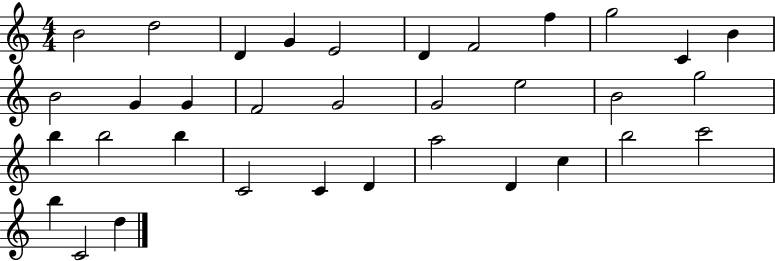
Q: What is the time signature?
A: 4/4